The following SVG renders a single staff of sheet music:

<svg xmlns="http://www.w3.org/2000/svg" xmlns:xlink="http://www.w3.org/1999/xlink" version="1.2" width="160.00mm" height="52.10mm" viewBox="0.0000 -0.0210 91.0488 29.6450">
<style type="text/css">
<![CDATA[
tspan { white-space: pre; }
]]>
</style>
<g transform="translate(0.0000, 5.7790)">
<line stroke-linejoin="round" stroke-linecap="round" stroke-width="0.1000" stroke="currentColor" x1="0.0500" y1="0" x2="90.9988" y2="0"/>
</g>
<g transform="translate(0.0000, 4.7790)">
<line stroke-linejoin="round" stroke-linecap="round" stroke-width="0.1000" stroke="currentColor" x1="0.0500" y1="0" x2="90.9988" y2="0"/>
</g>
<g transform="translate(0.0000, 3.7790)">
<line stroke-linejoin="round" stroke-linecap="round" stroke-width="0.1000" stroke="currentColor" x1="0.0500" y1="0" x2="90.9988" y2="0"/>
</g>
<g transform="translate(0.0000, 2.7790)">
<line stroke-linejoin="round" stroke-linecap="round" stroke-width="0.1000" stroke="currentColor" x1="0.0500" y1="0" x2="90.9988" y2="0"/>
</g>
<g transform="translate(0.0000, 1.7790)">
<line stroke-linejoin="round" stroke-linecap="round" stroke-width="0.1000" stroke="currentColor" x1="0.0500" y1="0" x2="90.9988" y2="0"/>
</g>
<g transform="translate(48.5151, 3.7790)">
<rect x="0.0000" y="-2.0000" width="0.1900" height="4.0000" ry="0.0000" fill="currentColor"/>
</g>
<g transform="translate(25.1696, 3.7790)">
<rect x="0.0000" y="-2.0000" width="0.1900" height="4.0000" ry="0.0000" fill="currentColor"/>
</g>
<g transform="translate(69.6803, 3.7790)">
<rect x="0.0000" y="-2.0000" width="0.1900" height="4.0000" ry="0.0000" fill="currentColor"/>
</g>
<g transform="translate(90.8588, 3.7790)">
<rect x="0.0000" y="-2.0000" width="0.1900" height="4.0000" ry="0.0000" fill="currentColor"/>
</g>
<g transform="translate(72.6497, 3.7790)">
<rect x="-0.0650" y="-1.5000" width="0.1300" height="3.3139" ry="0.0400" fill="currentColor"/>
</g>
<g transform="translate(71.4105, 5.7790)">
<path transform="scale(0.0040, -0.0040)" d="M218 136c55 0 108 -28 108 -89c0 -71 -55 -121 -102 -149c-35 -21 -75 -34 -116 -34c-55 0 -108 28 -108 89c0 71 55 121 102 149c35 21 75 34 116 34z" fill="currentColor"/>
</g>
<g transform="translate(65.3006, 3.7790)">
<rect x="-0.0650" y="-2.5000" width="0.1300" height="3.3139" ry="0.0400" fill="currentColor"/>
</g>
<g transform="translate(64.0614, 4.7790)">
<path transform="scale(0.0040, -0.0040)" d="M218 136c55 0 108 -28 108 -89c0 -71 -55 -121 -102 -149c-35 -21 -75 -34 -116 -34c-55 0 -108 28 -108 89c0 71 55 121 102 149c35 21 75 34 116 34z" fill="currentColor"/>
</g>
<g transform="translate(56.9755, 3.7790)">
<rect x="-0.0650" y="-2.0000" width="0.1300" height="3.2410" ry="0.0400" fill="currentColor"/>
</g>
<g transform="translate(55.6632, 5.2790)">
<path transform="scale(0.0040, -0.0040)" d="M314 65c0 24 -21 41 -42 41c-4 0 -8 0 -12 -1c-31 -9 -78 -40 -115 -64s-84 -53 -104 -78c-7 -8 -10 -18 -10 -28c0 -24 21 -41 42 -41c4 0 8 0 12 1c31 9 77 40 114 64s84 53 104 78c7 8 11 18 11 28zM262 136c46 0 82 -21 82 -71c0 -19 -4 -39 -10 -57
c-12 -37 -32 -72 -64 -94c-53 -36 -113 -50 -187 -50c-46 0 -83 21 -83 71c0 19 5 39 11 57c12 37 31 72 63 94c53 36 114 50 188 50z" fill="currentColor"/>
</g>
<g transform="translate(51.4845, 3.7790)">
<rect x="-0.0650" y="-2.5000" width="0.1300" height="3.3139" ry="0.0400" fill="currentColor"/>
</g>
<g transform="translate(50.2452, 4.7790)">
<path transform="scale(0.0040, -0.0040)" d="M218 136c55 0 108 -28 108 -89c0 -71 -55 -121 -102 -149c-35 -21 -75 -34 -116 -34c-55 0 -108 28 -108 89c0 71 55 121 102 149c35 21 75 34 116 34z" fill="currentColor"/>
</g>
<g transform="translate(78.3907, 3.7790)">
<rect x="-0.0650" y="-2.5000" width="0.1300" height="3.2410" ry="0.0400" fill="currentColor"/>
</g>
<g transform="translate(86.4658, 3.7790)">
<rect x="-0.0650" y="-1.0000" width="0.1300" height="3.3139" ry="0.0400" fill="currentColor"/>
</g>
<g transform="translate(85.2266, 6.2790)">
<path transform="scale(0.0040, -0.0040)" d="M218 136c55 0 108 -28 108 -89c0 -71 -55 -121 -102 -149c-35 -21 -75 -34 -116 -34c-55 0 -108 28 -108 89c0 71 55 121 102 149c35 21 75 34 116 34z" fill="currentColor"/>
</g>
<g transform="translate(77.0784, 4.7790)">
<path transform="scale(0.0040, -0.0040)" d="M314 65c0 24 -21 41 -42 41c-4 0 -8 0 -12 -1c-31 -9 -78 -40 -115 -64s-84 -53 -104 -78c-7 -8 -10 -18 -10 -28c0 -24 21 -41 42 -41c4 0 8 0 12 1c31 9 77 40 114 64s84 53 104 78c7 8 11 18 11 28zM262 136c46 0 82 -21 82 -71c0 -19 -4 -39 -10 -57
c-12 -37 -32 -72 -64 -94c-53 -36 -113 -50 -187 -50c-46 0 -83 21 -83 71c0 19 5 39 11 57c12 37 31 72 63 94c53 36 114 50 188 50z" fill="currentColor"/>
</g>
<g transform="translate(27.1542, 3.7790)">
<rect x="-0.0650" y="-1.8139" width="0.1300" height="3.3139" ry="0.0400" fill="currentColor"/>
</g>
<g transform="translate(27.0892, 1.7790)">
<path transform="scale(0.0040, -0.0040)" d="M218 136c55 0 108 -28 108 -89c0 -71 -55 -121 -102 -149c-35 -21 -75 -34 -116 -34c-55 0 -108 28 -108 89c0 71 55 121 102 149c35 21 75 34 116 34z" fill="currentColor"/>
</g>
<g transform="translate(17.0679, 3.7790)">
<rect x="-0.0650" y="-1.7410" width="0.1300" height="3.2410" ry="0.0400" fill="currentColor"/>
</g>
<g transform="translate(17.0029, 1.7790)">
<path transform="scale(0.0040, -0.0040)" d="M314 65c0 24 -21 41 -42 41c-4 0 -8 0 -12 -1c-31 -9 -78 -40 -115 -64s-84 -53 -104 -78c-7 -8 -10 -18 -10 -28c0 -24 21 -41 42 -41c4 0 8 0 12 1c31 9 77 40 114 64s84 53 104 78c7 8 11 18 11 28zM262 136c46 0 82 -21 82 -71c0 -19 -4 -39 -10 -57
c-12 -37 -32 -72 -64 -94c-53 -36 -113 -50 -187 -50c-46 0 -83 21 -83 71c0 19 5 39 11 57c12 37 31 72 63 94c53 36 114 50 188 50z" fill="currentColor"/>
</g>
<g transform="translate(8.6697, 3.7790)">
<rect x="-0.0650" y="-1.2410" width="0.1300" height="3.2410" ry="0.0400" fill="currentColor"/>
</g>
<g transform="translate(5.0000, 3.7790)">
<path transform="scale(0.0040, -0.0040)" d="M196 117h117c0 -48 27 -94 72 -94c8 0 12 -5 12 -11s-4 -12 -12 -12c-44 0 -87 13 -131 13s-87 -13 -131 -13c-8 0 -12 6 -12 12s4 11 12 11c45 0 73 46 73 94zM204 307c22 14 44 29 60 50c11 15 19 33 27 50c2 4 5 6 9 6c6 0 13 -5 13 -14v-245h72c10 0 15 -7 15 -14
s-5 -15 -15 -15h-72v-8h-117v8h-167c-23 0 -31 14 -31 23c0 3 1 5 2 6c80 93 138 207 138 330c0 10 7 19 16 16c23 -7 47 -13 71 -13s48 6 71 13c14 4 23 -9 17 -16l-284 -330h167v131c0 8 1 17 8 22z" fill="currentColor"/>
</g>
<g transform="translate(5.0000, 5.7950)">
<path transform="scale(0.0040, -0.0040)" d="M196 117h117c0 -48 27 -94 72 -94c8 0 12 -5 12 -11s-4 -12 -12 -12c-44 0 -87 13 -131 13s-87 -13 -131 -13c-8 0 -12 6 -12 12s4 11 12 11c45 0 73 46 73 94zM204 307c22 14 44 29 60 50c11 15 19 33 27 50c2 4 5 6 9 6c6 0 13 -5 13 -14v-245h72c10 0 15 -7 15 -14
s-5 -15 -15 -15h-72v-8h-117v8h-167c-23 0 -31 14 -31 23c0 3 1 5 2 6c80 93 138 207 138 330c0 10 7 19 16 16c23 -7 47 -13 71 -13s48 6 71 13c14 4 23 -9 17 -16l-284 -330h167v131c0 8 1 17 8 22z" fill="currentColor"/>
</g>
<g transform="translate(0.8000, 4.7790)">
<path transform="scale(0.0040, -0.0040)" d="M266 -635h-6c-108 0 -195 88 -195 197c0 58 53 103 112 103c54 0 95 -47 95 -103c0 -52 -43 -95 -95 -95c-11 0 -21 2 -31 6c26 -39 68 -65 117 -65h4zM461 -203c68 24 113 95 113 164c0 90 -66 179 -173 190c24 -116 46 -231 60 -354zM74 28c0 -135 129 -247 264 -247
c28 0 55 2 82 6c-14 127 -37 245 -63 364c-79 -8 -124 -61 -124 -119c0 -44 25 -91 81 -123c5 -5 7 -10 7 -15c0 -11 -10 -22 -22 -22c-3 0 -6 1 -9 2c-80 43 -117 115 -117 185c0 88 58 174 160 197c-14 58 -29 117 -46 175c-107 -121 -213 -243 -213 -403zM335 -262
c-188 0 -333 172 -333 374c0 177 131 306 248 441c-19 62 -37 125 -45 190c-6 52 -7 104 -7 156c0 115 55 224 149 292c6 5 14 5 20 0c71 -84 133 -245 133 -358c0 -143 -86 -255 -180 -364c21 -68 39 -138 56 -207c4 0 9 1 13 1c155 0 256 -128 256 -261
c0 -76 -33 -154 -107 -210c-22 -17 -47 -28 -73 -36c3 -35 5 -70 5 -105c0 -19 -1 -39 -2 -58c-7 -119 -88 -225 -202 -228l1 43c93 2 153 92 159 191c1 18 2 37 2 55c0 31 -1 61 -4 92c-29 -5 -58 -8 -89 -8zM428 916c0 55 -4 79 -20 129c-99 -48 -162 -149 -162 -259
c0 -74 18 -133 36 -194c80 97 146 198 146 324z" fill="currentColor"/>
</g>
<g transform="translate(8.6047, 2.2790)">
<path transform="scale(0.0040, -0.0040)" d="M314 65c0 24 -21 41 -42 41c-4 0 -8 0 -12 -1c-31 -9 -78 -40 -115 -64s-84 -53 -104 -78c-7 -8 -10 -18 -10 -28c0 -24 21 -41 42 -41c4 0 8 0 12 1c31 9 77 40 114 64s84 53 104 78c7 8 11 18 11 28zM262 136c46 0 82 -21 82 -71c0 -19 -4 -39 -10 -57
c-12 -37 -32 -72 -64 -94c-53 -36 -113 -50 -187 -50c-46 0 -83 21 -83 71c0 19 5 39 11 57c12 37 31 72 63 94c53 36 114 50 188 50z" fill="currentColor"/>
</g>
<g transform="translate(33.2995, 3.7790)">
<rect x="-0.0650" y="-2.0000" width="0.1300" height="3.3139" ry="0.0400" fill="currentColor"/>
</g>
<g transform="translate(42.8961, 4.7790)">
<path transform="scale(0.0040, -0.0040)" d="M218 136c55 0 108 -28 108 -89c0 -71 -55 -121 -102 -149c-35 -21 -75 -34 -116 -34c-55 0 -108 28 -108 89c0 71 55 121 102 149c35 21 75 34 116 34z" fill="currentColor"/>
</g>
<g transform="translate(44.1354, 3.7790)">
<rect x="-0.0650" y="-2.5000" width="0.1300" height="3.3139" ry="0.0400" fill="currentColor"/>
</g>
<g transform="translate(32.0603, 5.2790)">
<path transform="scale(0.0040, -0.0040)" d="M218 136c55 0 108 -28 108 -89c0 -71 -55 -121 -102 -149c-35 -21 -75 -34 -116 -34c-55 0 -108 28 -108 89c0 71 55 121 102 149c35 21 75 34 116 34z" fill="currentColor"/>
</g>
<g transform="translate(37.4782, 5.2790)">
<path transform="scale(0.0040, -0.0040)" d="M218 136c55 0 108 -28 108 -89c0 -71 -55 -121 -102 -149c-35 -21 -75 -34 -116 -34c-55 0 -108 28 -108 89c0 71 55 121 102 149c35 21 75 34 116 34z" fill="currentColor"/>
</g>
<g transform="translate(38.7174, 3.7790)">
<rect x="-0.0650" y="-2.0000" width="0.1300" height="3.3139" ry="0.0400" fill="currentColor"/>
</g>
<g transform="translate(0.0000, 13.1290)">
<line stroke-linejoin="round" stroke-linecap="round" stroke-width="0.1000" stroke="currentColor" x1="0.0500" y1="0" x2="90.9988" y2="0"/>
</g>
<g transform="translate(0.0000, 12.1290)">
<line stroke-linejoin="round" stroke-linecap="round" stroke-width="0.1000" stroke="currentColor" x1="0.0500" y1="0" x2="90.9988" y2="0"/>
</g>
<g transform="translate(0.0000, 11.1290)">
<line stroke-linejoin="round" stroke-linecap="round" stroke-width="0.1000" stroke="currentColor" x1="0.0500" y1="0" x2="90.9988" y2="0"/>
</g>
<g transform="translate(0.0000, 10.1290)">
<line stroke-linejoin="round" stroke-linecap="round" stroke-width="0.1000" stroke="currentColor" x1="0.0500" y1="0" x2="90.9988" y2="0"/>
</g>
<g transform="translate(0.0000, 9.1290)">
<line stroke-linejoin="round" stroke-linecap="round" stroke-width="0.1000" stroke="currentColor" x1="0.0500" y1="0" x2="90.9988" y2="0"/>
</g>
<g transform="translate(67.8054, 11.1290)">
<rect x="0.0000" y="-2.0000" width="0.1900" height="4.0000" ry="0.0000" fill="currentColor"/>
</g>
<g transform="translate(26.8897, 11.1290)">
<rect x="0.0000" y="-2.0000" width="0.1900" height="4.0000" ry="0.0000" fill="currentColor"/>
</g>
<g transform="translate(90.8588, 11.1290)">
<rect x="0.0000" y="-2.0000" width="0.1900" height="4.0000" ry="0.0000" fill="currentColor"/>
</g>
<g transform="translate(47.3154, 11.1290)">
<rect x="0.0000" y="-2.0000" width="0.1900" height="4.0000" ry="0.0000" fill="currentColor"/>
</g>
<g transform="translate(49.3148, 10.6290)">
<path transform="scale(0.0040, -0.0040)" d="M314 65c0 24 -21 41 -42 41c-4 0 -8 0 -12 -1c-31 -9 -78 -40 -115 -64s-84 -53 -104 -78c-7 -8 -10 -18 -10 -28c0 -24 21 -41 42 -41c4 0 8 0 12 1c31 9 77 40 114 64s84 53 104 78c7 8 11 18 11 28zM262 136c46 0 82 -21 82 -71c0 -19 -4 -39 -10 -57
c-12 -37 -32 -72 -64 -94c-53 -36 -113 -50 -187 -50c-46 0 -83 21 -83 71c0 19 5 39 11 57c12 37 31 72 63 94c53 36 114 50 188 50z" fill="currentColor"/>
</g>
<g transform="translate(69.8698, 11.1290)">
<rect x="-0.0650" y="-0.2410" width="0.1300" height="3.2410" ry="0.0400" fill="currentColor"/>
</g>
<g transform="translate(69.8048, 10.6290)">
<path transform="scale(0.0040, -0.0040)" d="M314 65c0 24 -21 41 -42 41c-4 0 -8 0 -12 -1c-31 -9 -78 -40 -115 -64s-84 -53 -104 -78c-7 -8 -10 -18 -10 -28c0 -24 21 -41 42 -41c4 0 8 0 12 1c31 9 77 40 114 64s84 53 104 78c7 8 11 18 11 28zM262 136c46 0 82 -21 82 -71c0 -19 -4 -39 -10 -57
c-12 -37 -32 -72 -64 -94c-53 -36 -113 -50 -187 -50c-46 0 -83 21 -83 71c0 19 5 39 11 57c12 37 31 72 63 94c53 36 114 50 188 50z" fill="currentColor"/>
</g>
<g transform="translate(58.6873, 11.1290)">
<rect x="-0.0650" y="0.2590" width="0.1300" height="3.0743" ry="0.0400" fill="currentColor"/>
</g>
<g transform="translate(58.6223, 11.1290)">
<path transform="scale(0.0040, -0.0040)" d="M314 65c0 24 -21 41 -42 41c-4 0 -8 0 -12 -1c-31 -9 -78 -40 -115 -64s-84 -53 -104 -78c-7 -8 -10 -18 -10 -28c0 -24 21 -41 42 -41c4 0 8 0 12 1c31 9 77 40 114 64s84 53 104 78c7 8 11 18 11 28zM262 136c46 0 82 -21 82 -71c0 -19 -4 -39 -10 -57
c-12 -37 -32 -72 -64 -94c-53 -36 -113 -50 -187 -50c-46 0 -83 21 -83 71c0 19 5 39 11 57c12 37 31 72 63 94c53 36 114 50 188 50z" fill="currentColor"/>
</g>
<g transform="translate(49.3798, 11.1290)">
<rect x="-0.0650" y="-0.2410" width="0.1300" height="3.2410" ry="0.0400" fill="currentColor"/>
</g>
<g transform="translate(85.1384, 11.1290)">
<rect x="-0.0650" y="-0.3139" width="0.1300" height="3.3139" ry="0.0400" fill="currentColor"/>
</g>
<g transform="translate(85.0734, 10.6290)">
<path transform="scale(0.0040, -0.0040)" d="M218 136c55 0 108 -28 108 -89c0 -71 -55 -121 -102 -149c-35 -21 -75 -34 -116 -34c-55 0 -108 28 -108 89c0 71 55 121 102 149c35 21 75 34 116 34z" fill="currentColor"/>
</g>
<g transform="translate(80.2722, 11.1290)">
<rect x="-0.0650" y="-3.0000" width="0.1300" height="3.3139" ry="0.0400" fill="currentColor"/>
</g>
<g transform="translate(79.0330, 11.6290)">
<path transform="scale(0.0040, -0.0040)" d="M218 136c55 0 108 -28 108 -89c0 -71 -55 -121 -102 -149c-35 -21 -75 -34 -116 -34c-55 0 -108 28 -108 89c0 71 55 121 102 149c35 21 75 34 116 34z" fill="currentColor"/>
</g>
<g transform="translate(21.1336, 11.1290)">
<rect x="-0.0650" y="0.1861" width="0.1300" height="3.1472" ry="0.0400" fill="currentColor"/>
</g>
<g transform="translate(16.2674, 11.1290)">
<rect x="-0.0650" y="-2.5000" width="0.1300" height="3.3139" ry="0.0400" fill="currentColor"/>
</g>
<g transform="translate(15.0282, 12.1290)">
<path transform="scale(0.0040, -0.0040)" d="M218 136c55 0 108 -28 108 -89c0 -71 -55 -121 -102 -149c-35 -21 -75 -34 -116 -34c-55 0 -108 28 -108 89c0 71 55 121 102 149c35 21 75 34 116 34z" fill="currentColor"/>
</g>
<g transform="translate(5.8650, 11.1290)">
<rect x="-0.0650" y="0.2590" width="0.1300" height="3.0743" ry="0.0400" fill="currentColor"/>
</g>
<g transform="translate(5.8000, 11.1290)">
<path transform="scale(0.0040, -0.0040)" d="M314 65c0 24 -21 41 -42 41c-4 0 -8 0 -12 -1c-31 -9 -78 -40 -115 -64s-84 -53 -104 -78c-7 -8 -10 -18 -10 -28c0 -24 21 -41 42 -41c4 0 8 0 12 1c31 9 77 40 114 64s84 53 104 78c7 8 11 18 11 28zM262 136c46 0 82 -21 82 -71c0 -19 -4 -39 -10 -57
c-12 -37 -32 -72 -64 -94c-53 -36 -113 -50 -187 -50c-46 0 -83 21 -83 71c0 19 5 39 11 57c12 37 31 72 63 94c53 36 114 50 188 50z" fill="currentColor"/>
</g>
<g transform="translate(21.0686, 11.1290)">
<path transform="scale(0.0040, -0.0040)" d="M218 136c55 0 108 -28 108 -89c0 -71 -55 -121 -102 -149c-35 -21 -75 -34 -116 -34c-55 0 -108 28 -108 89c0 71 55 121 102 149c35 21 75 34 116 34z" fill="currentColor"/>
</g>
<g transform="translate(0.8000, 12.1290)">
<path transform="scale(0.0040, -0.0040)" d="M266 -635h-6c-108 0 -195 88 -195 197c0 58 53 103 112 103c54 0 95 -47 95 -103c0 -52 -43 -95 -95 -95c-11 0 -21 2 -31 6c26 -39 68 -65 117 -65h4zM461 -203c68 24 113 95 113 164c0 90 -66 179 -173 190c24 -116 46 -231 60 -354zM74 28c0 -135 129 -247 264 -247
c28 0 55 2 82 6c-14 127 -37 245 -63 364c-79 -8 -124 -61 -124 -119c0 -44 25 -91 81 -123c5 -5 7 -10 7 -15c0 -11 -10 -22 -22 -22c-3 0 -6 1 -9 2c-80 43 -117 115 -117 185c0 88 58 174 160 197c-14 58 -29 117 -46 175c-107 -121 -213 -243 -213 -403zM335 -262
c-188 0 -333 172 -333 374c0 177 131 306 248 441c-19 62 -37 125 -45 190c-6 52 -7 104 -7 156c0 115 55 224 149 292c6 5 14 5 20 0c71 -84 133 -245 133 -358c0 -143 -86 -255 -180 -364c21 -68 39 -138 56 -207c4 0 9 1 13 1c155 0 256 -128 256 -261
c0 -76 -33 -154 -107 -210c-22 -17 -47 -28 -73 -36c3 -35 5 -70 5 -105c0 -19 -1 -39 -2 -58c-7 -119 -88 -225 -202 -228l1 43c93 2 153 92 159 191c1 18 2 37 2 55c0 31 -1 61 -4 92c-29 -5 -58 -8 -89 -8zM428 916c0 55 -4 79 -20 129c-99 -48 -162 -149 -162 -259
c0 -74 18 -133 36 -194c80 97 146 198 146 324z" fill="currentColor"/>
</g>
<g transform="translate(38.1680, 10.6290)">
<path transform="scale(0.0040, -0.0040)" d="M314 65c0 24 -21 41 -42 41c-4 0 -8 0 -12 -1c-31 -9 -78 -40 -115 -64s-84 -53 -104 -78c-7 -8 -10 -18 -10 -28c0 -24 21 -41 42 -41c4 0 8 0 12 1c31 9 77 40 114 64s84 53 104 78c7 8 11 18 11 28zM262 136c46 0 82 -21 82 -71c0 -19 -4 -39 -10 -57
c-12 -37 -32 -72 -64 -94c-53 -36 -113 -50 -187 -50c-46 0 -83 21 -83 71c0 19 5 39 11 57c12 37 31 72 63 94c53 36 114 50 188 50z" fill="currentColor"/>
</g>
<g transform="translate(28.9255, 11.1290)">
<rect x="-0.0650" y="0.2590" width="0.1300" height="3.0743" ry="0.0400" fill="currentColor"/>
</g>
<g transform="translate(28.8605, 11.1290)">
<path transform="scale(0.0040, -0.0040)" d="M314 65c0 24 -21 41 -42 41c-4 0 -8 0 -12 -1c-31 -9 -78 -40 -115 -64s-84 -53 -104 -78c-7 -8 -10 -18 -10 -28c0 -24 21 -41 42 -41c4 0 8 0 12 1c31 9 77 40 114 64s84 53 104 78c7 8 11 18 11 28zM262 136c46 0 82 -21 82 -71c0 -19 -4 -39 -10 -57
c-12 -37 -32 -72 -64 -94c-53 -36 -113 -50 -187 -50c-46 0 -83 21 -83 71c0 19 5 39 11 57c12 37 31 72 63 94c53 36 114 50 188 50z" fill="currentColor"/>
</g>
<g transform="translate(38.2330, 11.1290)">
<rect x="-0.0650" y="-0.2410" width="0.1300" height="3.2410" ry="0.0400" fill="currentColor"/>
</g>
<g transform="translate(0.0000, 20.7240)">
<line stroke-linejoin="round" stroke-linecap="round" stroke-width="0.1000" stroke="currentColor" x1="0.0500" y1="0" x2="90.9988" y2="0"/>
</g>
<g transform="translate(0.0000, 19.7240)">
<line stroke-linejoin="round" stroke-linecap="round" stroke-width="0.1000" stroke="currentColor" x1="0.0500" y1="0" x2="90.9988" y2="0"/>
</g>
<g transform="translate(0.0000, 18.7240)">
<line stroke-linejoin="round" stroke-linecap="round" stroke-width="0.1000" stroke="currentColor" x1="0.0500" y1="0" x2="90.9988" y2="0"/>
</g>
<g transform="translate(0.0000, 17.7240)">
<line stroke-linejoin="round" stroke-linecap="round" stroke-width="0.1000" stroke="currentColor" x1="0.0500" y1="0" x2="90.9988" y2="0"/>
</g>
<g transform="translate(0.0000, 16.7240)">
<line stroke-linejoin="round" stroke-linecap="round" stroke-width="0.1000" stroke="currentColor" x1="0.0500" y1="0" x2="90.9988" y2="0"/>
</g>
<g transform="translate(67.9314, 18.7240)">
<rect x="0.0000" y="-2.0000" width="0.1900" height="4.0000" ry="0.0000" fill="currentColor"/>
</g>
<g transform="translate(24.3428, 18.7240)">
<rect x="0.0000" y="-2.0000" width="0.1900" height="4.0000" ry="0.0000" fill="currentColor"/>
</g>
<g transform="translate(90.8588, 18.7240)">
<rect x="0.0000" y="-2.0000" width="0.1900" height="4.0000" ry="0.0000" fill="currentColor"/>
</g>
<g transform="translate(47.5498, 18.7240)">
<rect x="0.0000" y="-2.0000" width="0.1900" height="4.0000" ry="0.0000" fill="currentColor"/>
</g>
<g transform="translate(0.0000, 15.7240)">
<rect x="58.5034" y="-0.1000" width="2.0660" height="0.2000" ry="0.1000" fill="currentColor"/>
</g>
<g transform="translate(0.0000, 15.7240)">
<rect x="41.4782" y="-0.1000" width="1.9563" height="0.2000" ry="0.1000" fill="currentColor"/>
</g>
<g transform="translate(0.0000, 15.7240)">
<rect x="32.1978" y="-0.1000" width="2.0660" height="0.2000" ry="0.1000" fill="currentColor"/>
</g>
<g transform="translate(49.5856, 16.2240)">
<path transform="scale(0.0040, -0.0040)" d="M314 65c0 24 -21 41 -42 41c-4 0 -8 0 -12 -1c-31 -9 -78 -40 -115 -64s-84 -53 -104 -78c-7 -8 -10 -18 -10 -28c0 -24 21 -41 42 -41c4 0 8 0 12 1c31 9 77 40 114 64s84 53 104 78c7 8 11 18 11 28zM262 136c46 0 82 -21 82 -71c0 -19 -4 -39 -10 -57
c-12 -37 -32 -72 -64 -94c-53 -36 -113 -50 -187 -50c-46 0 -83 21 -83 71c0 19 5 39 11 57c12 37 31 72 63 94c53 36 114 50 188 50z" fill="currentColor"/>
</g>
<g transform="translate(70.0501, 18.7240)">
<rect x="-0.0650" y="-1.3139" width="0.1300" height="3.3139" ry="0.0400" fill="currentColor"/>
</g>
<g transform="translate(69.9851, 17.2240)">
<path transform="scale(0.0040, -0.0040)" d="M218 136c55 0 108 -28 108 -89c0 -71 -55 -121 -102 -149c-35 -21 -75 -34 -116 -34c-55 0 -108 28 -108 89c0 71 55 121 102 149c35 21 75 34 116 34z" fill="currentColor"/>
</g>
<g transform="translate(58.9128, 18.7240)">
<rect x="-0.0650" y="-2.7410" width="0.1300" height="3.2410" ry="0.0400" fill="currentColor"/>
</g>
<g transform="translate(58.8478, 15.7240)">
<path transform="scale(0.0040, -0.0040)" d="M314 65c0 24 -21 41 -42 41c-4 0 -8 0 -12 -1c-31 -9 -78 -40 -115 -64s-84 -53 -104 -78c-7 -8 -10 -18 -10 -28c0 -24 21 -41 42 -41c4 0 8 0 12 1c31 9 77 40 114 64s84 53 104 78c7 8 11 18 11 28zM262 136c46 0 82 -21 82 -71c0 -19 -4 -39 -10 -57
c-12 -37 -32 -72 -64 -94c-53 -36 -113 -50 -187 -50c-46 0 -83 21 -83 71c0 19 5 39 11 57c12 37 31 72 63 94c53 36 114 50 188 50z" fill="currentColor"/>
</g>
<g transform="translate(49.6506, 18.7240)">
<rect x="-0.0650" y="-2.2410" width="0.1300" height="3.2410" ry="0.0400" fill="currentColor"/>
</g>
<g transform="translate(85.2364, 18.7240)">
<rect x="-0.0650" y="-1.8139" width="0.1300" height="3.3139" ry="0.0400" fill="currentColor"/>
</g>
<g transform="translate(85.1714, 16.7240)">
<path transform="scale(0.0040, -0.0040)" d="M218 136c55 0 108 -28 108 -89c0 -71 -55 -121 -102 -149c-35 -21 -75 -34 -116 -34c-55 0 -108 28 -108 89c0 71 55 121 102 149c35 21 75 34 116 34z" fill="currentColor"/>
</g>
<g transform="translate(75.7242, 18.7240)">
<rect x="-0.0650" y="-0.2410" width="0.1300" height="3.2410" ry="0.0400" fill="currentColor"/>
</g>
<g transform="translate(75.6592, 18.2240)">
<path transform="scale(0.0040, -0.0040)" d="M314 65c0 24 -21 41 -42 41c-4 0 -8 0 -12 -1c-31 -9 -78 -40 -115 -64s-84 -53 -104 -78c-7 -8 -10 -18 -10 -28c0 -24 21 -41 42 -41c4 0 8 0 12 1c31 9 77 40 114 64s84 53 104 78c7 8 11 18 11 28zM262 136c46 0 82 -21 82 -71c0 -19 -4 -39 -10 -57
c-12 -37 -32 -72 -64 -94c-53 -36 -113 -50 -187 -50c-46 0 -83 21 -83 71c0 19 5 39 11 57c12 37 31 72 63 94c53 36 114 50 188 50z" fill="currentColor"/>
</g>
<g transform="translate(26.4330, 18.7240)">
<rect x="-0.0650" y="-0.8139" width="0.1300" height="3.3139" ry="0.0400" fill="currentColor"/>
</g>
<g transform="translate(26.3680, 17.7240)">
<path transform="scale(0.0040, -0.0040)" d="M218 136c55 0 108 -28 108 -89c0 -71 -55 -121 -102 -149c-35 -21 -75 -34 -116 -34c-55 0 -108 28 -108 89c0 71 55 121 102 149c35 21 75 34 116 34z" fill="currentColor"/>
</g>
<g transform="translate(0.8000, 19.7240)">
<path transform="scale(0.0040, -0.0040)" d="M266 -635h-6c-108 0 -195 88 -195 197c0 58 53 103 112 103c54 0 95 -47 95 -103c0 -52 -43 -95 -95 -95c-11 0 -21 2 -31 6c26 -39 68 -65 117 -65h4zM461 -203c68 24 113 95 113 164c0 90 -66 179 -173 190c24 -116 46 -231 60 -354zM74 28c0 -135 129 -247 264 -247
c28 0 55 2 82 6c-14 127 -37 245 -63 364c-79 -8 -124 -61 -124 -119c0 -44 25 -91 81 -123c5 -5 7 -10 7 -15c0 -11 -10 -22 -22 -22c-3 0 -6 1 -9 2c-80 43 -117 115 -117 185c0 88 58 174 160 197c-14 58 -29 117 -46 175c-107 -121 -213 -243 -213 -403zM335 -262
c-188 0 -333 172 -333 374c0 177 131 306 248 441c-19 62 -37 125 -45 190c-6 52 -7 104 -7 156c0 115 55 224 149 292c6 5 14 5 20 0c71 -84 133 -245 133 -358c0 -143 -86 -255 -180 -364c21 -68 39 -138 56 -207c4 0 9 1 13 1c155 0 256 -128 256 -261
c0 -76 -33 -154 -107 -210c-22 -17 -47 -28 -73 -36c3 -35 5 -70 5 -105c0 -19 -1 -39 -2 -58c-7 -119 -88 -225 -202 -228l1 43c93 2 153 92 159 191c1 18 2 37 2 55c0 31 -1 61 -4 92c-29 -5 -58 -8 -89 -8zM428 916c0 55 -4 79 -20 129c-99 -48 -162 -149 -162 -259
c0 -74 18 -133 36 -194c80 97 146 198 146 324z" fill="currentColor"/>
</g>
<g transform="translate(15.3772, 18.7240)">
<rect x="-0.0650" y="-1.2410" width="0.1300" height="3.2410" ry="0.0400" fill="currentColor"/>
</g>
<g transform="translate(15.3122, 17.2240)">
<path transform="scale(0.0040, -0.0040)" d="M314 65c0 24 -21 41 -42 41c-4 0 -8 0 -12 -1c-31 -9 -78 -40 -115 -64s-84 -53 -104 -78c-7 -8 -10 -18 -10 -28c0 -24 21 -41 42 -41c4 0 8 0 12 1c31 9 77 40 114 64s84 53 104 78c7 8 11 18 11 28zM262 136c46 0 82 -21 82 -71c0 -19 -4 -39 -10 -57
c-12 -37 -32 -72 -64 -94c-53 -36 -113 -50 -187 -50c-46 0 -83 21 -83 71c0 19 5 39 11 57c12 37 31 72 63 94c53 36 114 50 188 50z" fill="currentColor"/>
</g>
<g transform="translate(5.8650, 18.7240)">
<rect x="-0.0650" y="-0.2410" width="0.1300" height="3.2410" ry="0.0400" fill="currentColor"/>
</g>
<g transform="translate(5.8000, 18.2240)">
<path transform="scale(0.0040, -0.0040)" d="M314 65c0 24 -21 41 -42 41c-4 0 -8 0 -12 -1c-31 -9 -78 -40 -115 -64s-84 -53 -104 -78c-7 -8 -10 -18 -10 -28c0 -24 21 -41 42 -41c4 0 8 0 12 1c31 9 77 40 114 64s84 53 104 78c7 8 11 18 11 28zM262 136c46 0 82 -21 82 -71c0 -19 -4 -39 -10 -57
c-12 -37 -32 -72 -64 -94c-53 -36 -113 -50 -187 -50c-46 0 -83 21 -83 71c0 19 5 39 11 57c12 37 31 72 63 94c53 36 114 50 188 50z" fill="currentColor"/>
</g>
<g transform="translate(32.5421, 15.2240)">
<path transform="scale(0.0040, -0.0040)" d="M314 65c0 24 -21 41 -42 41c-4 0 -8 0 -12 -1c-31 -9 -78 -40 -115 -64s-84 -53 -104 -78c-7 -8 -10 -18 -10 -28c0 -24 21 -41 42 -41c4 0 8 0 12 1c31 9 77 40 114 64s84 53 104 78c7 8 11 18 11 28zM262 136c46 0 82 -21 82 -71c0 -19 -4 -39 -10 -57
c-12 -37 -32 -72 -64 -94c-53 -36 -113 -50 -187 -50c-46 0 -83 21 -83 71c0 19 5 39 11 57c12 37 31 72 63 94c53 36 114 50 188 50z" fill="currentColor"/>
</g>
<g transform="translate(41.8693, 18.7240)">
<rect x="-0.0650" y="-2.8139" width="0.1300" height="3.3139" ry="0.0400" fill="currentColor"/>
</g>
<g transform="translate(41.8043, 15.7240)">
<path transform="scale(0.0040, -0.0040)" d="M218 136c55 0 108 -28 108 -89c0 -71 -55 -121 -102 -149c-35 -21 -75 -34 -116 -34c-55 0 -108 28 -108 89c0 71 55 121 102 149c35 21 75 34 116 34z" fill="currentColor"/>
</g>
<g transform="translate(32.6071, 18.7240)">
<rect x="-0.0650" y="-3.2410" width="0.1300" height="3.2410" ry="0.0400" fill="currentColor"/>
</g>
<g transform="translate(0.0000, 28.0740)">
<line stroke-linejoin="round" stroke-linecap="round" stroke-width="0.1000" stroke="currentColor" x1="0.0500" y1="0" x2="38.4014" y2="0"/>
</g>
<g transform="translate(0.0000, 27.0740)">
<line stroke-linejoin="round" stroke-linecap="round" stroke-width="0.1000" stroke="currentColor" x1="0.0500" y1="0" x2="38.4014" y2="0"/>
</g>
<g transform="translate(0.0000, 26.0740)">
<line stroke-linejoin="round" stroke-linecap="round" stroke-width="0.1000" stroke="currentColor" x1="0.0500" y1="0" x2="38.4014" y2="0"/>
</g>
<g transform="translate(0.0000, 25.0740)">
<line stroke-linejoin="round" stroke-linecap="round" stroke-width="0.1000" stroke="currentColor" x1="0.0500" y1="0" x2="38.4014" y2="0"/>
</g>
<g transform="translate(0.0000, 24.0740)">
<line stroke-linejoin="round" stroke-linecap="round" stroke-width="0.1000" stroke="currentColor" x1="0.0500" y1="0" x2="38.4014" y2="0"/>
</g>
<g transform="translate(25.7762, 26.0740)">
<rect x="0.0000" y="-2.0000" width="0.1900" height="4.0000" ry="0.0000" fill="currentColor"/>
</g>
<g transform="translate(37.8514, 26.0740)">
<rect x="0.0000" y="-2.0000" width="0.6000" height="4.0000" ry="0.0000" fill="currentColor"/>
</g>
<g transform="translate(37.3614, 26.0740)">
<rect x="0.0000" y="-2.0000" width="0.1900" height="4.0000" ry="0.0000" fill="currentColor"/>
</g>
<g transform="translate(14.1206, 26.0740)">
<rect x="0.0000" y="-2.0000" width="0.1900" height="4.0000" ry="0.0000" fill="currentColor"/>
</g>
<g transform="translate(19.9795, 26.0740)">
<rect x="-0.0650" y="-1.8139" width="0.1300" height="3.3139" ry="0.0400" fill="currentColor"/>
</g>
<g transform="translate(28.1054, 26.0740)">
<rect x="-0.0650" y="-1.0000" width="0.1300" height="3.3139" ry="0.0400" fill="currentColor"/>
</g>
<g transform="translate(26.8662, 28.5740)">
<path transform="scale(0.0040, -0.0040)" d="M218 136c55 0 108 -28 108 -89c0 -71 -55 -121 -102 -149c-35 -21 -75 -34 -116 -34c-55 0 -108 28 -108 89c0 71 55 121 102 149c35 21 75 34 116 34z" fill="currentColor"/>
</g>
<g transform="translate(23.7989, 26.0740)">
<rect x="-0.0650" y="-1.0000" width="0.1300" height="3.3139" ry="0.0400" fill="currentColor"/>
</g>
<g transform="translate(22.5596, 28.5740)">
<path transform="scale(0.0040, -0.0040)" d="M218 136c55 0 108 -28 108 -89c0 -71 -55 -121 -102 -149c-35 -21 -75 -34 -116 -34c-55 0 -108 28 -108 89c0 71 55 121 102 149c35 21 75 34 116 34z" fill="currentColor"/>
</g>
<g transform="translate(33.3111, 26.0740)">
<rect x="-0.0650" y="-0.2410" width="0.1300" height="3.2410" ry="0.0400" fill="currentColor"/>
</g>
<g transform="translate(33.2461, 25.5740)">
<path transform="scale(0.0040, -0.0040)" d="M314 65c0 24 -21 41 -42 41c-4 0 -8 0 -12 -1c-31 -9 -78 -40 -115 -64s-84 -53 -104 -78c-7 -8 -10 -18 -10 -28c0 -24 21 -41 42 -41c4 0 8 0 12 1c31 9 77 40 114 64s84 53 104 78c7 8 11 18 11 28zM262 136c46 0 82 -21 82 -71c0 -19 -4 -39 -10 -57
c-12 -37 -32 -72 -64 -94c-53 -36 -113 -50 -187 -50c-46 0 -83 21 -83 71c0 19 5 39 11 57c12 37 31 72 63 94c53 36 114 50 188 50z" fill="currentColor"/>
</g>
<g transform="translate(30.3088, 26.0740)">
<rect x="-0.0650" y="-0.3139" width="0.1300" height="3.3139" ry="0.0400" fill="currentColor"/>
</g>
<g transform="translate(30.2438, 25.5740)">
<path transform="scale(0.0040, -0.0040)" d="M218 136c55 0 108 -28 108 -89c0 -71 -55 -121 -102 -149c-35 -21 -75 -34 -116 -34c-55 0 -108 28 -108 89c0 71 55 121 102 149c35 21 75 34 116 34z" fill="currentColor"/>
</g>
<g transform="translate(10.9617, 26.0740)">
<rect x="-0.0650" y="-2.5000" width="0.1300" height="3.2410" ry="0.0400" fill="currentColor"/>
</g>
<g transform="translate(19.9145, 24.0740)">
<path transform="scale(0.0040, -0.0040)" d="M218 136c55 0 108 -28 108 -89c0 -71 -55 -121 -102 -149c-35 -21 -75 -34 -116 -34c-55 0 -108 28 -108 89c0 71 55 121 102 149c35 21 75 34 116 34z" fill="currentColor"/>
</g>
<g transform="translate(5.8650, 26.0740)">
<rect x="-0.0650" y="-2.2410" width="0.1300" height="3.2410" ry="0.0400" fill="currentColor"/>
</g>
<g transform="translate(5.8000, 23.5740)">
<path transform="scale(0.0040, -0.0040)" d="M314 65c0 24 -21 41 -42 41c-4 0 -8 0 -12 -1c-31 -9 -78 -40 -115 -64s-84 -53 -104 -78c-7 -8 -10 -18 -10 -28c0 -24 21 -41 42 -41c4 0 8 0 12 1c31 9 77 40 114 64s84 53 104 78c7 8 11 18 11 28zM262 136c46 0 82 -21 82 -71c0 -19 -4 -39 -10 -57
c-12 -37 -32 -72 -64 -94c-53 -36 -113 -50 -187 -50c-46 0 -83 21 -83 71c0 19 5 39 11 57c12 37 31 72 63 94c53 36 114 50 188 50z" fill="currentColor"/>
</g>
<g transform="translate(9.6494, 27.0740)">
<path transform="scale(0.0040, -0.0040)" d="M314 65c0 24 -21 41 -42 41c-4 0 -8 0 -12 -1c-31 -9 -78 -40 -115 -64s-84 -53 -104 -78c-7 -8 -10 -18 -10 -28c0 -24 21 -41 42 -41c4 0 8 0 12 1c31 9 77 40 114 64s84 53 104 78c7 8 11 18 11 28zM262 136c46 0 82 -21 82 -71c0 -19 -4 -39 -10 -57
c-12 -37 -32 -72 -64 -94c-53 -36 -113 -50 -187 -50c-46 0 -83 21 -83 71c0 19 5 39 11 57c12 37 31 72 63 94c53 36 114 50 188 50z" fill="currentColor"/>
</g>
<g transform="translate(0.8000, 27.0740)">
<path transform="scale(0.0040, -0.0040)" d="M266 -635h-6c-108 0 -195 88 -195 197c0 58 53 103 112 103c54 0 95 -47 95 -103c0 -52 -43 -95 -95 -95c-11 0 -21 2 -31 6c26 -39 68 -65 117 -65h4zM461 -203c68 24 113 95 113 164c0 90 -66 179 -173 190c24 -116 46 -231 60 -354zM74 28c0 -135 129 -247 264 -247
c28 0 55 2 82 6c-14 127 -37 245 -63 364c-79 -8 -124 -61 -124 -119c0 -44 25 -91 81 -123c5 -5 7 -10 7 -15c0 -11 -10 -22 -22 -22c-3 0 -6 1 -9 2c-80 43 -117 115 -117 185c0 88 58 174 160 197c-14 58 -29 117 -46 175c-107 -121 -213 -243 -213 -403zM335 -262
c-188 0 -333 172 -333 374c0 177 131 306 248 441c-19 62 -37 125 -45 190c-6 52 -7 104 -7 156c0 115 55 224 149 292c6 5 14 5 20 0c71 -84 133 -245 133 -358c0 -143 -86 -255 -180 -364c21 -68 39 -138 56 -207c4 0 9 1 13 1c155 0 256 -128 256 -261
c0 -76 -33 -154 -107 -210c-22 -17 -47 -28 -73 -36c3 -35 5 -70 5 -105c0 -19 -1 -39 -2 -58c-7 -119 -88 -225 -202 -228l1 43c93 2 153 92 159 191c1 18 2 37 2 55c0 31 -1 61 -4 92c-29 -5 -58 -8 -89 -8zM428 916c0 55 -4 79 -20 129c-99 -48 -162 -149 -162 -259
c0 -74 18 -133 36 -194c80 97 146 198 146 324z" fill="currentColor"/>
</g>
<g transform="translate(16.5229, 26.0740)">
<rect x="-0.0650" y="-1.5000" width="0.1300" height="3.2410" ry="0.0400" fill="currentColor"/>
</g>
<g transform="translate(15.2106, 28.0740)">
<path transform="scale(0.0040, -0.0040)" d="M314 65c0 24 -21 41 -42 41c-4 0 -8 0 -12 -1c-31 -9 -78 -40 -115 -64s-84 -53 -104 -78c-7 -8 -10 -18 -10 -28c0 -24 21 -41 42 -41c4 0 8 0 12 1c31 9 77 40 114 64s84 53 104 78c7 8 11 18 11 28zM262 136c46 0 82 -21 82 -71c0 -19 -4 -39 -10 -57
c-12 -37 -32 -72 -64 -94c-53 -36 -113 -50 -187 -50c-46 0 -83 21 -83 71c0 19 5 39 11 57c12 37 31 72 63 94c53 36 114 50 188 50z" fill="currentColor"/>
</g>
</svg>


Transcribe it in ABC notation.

X:1
T:
M:4/4
L:1/8
K:C
e4 f4 | f2 F2 F2 G2 | G2 F4 G2 | E2 G4 D2 |
B4 G2 B2 | B4 c4 | c4 B4 | c4 A2 c2 |
c4 e4 | d2 b4 a2 | g4 a4 | e2 c4 f2 |
g4 G4 | E4 f2 D2 | D2 c2 c4 |]